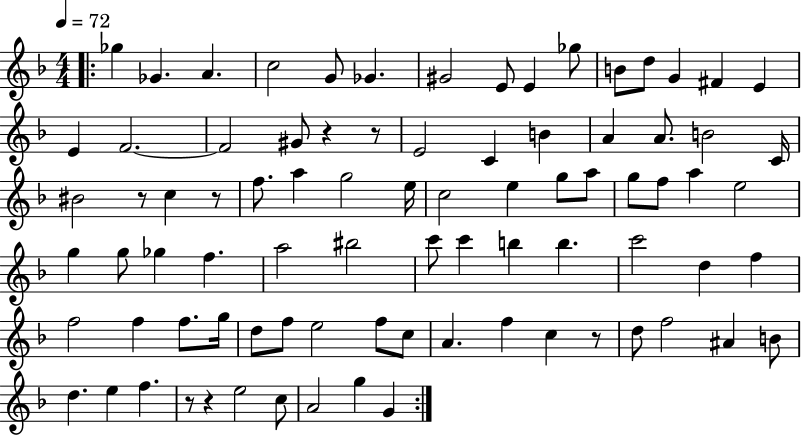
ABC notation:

X:1
T:
M:4/4
L:1/8
Q:1/4=72
K:F
|: _g2 _G3 A3 | c4 G _G3 | ^G4 E E2 _g | =B d G2 ^F2 E2 |
E2 F6- | F4 ^G z2 z | E4 C2 =B2 | A2 A3/2 =B4 C/2 |
^B4 z c2 z | f3/2 a2 g4 e/2 | c4 e2 g a | g f a2 e4 |
g2 g _g2 f3 | a4 ^b4 | c' c'2 =b2 =b3 | c'4 d2 f2 |
f4 f2 f3/2 g/2 | d f e4 f c | A3 f2 c2 z | d f4 ^A2 =B |
d3 e2 f3 | z z2 e4 c | A4 g2 G2 :|